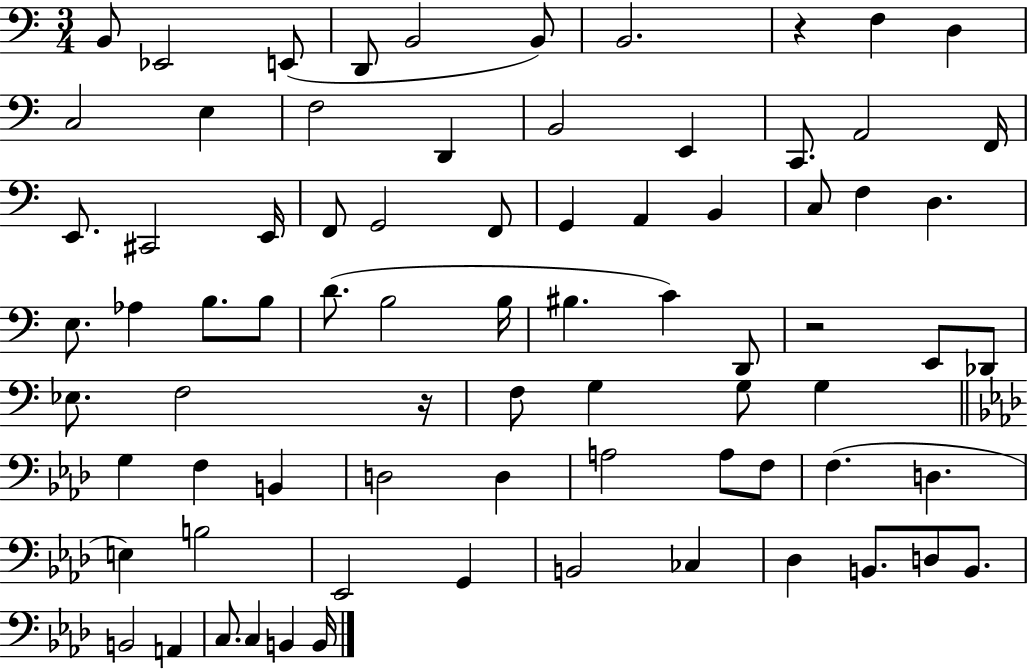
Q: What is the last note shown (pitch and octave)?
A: B2